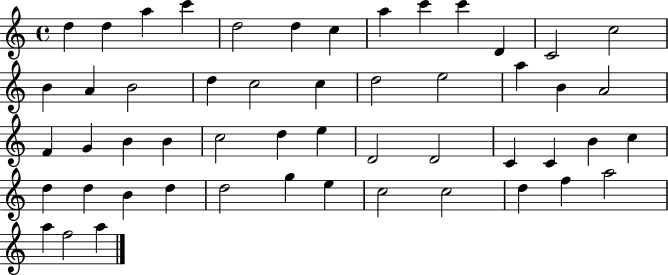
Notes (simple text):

D5/q D5/q A5/q C6/q D5/h D5/q C5/q A5/q C6/q C6/q D4/q C4/h C5/h B4/q A4/q B4/h D5/q C5/h C5/q D5/h E5/h A5/q B4/q A4/h F4/q G4/q B4/q B4/q C5/h D5/q E5/q D4/h D4/h C4/q C4/q B4/q C5/q D5/q D5/q B4/q D5/q D5/h G5/q E5/q C5/h C5/h D5/q F5/q A5/h A5/q F5/h A5/q